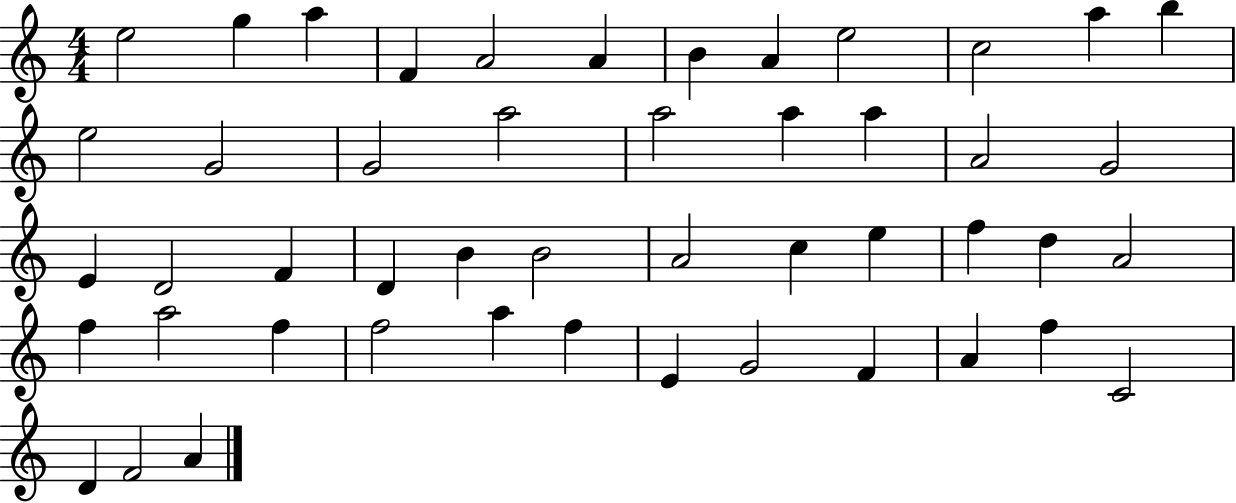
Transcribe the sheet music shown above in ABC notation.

X:1
T:
M:4/4
L:1/8
K:C
e4 g2 a2 | F2 A4 A2 | B2 A2 e4 | c4 a2 b2 |
e4 G4 | G4 a4 | a4 a2 a2 | A4 G4 |
E2 D4 F2 | D2 B2 B4 | A4 c2 e2 | f2 d2 A4 |
f2 a4 f2 | f4 a2 f2 | E2 G4 F2 | A2 f2 C4 |
D2 F4 A2 |]